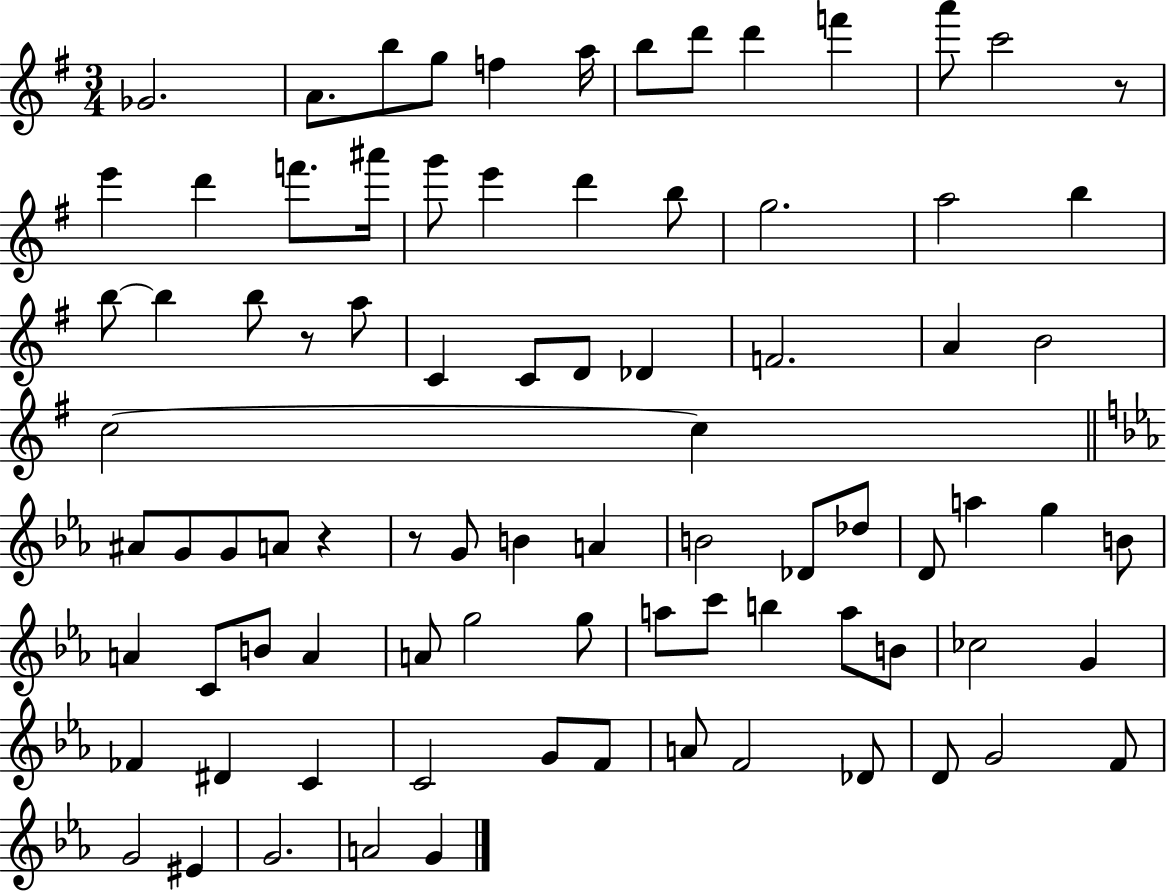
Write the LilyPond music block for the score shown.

{
  \clef treble
  \numericTimeSignature
  \time 3/4
  \key g \major
  ges'2. | a'8. b''8 g''8 f''4 a''16 | b''8 d'''8 d'''4 f'''4 | a'''8 c'''2 r8 | \break e'''4 d'''4 f'''8. ais'''16 | g'''8 e'''4 d'''4 b''8 | g''2. | a''2 b''4 | \break b''8~ b''4 b''8 r8 a''8 | c'4 c'8 d'8 des'4 | f'2. | a'4 b'2 | \break c''2~ c''4 | \bar "||" \break \key c \minor ais'8 g'8 g'8 a'8 r4 | r8 g'8 b'4 a'4 | b'2 des'8 des''8 | d'8 a''4 g''4 b'8 | \break a'4 c'8 b'8 a'4 | a'8 g''2 g''8 | a''8 c'''8 b''4 a''8 b'8 | ces''2 g'4 | \break fes'4 dis'4 c'4 | c'2 g'8 f'8 | a'8 f'2 des'8 | d'8 g'2 f'8 | \break g'2 eis'4 | g'2. | a'2 g'4 | \bar "|."
}